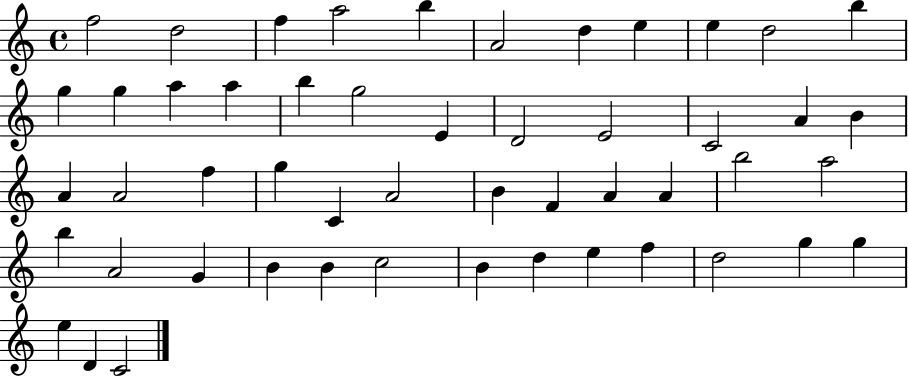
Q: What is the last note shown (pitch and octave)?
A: C4